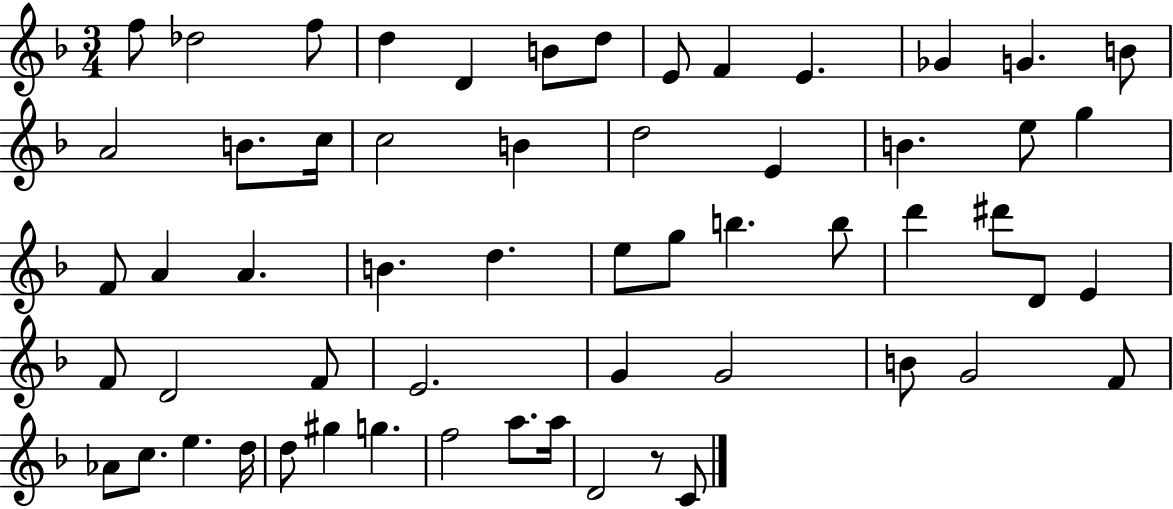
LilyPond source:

{
  \clef treble
  \numericTimeSignature
  \time 3/4
  \key f \major
  f''8 des''2 f''8 | d''4 d'4 b'8 d''8 | e'8 f'4 e'4. | ges'4 g'4. b'8 | \break a'2 b'8. c''16 | c''2 b'4 | d''2 e'4 | b'4. e''8 g''4 | \break f'8 a'4 a'4. | b'4. d''4. | e''8 g''8 b''4. b''8 | d'''4 dis'''8 d'8 e'4 | \break f'8 d'2 f'8 | e'2. | g'4 g'2 | b'8 g'2 f'8 | \break aes'8 c''8. e''4. d''16 | d''8 gis''4 g''4. | f''2 a''8. a''16 | d'2 r8 c'8 | \break \bar "|."
}